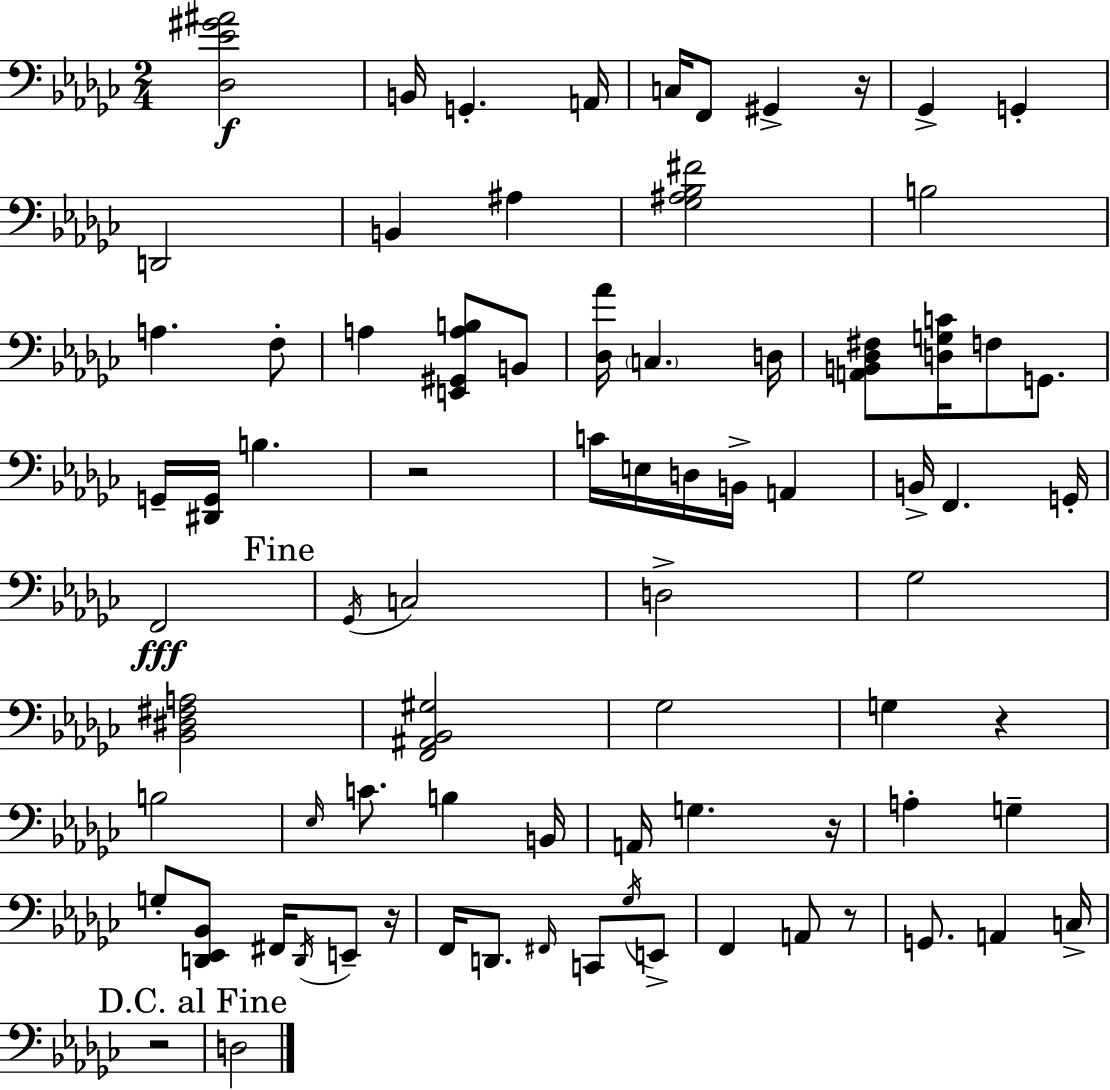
{
  \clef bass
  \numericTimeSignature
  \time 2/4
  \key ees \minor
  <des ees' gis' ais'>2\f | b,16 g,4.-. a,16 | c16 f,8 gis,4-> r16 | ges,4-> g,4-. | \break d,2 | b,4 ais4 | <ges ais bes fis'>2 | b2 | \break a4. f8-. | a4 <e, gis, a b>8 b,8 | <des aes'>16 \parenthesize c4. d16 | <a, b, des fis>8 <d g c'>16 f8 g,8. | \break g,16-- <dis, g,>16 b4. | r2 | c'16 e16 d16 b,16-> a,4 | b,16-> f,4. g,16-. | \break f,2\fff | \once \override Score.RehearsalMark.break-visibility = #begin-of-line-invisible \once \override Score.RehearsalMark.self-alignment-X = #RIGHT \mark "Fine" \acciaccatura { ges,16 } c2 | d2-> | ges2 | \break <bes, dis fis a>2 | <f, ais, bes, gis>2 | ges2 | g4 r4 | \break b2 | \grace { ees16 } c'8. b4 b,16 | a,16 g4. r16 | a4-. g4-- | \break g8-. <d, ees, bes,>8 fis,16 \acciaccatura { d,16 } e,8-- r16 | f,16 d,8. \grace { fis,16 } c,8 \acciaccatura { ges16 } e,8-> | f,4 a,8 r8 | g,8. a,4 c16-> | \break r2 | d2 | \once \override Score.RehearsalMark.break-visibility = #begin-of-line-invisible \once \override Score.RehearsalMark.self-alignment-X = #RIGHT \mark "D.C. al Fine" \bar "|."
}